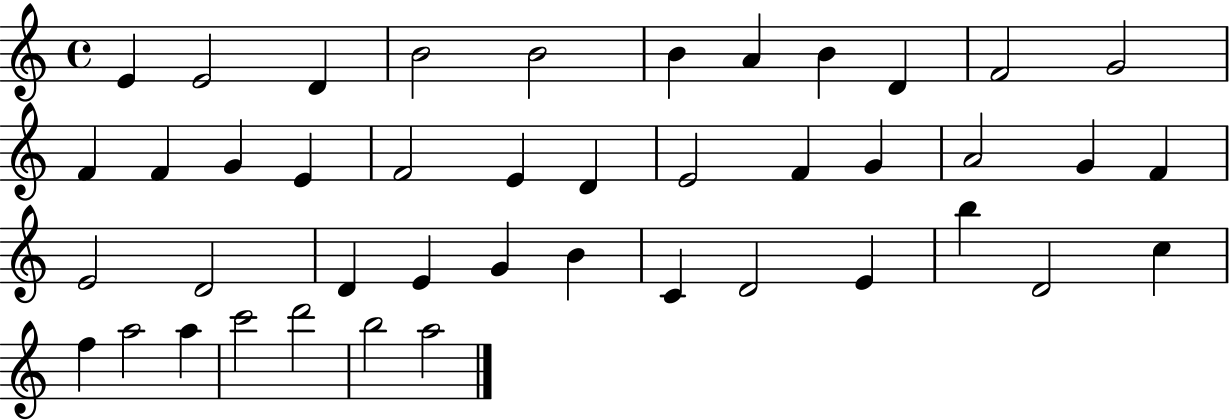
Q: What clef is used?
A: treble